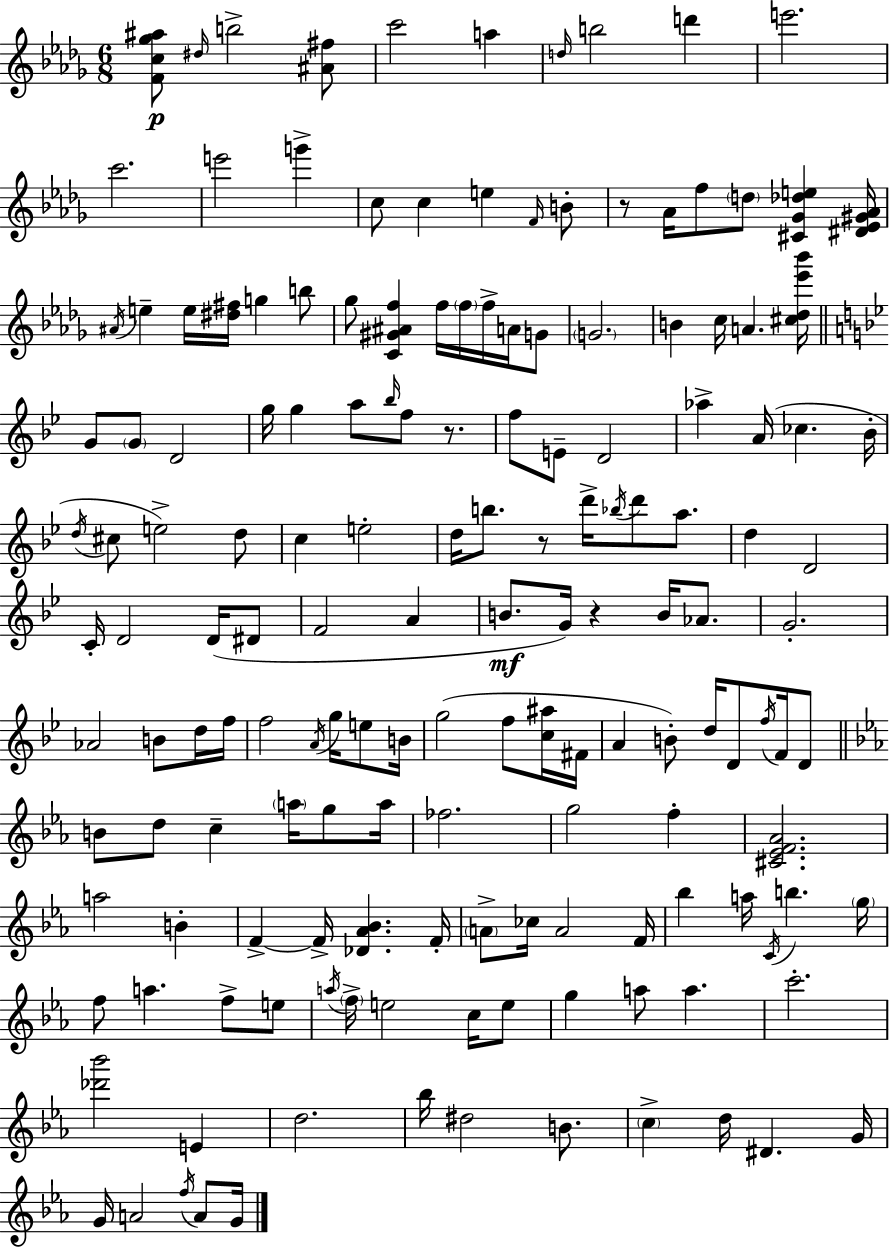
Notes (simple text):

[F4,C5,Gb5,A#5]/e {D#5/s} B5/h [A#4,F#5]/e C6/h A5/q {D5/s} B5/h D6/q E6/h. C6/h. E6/h G6/q C5/e C5/q E5/q {F4/s} B4/e R/e Ab4/s F5/e D5/e [C#4,Gb4,Db5,E5]/q [D#4,Eb4,G#4,Ab4]/s {A#4/s} E5/q E5/s [D#5,F#5]/s G5/q B5/e Gb5/e [C4,G#4,A#4,F5]/q F5/s F5/s F5/s A4/s G4/e G4/h. B4/q C5/s A4/q. [C#5,Db5,Eb6,Bb6]/s G4/e G4/e D4/h G5/s G5/q A5/e {Bb5/s} F5/e R/e. F5/e E4/e D4/h Ab5/q A4/s Cb5/q. Bb4/s {D5/s} C#5/e E5/h D5/e C5/q E5/h D5/s B5/e. R/e D6/s {Bb5/s} D6/e A5/e. D5/q D4/h C4/s D4/h D4/s D#4/e F4/h A4/q B4/e. G4/s R/q B4/s Ab4/e. G4/h. Ab4/h B4/e D5/s F5/s F5/h {A4/s} G5/s E5/e B4/s G5/h F5/e [C5,A#5]/s F#4/s A4/q B4/e D5/s D4/e {F5/s} F4/s D4/e B4/e D5/e C5/q A5/s G5/e A5/s Fb5/h. G5/h F5/q [C#4,Eb4,F4,Ab4]/h. A5/h B4/q F4/q F4/s [Db4,Ab4,Bb4]/q. F4/s A4/e Cb5/s A4/h F4/s Bb5/q A5/s {C4/s} B5/q. G5/s F5/e A5/q. F5/e E5/e {A5/s} F5/s E5/h C5/s E5/e G5/q A5/e A5/q. C6/h. [Db6,Bb6]/h E4/q D5/h. Bb5/s D#5/h B4/e. C5/q D5/s D#4/q. G4/s G4/s A4/h {F5/s} A4/e G4/s